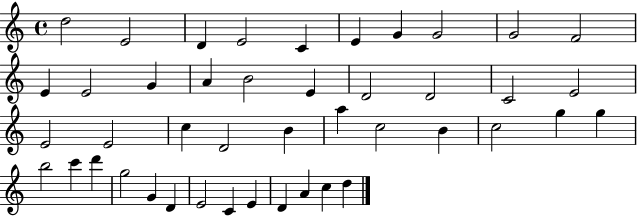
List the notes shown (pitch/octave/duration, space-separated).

D5/h E4/h D4/q E4/h C4/q E4/q G4/q G4/h G4/h F4/h E4/q E4/h G4/q A4/q B4/h E4/q D4/h D4/h C4/h E4/h E4/h E4/h C5/q D4/h B4/q A5/q C5/h B4/q C5/h G5/q G5/q B5/h C6/q D6/q G5/h G4/q D4/q E4/h C4/q E4/q D4/q A4/q C5/q D5/q